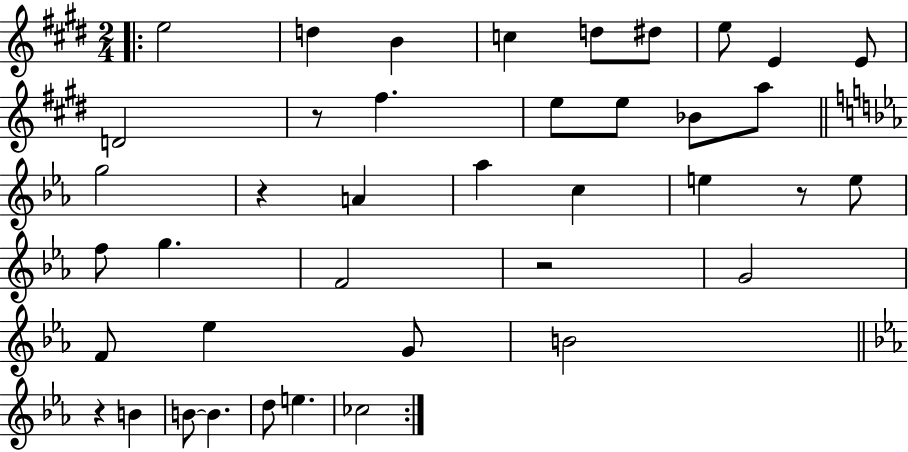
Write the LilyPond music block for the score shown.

{
  \clef treble
  \numericTimeSignature
  \time 2/4
  \key e \major
  \repeat volta 2 { \bar ".|:" e''2 | d''4 b'4 | c''4 d''8 dis''8 | e''8 e'4 e'8 | \break d'2 | r8 fis''4. | e''8 e''8 bes'8 a''8 | \bar "||" \break \key ees \major g''2 | r4 a'4 | aes''4 c''4 | e''4 r8 e''8 | \break f''8 g''4. | f'2 | r2 | g'2 | \break f'8 ees''4 g'8 | b'2 | \bar "||" \break \key ees \major r4 b'4 | b'8~ b'4. | d''8 e''4. | ces''2 | \break }
}